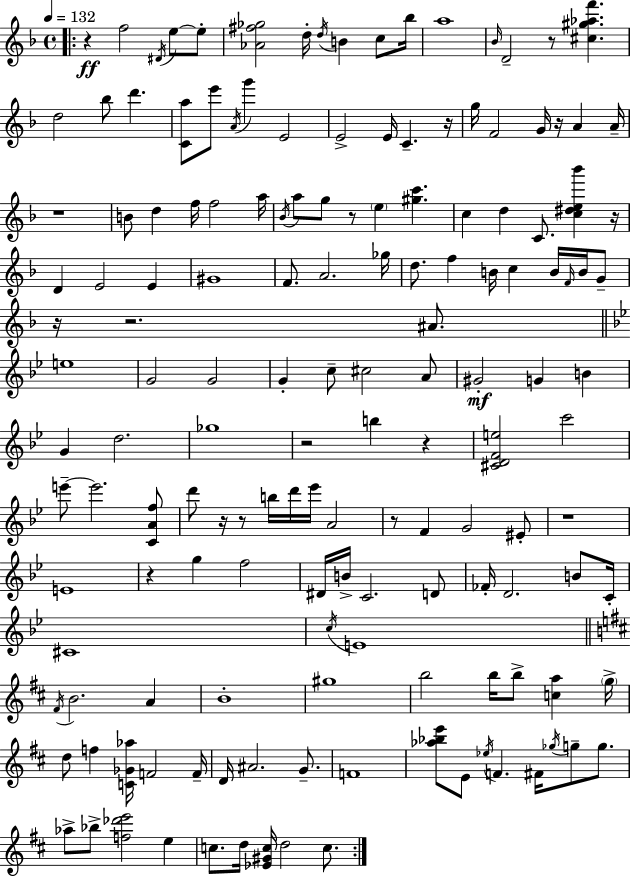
X:1
T:
M:C
L:1/8
Q:1/4=132
K:F
|: !ff!z2 f4 {/^D/2} e- .e | [_A^f_g]4 .d/2 {/d/2} =B2 c _b/2 | a8 | {B/2} !tenuto!D4 z [^c^g_af']3 |
d4 b d'3 | [Ca] e' {/A/2} g'2 E4 | !accent!E4 E/2 !tenuto!C3 z/2 | g/2 F4 G/2 z/2 A2 !tenuto!A/2 |
z8 | =B d2 f/2 f4 a/2 | {/B/2} a g z e2 [^gc']3 | c2 d2 C3/2 [c^deb']2 z/2 |
D2 E4 E2 | ^G8 | F3/2 A6 _g/2 | d3/2 f2 =B/2 c2 =B/2 {F/2} =B/2 !tenuto!G |
z/2 z6 ^A3/2 ||
K:Bb
=e8 | G4 G4 | .G2 !tenuto!c ^c4 A | !mf!.^G4 =G2 =B2 |
G2 d6 | _g8 | z4 =b2 z2 | [^CDF=e]4 =c'4 |
!tenuto!=e'- =e'6 [CAf] | d' z/2 z =b/2 d'/2 e'/2 A4 | z F2 G4 .^E | z8 |
=E8 | z2 g2 f4 | ^D/2 !accent!=B/2 C6 =D | ._F/2 D6 =B .C/2 |
^C8 | {/c/2} =E8 ||
K:D
{/F/2} B6 A2 | .B8 | ^g8 | b4 b/2 !accent!b [=ca]2 !accent!g/2 |
d =f2 [=C_G_a]/2 =F4 !tenuto!=F/2 | D/2 ^A6 !tenuto!G3/2 | =F8 | [_a_be'] E {/_e/2} =F3 ^F/2 {/_g/2} !tenuto!=g =g3/2 |
!accent!_a !accent!_b [=f_d'e']4 e2 | =c3/2 d/2 [_E^G=c]/2 d4 =c3/2 :|